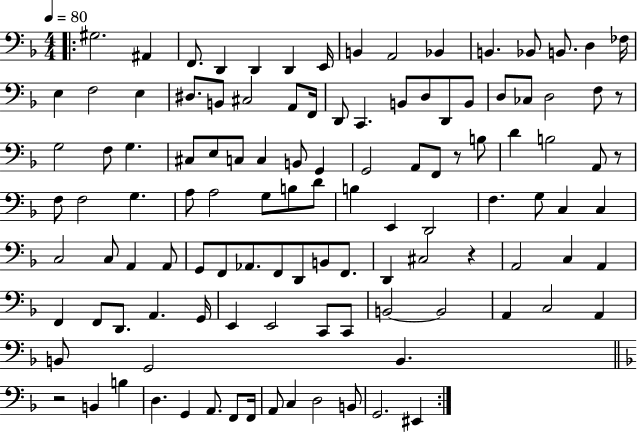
{
  \clef bass
  \numericTimeSignature
  \time 4/4
  \key f \major
  \tempo 4 = 80
  \repeat volta 2 { \bar ".|:" gis2. ais,4 | f,8. d,4 d,4 d,4 e,16 | b,4 a,2 bes,4 | b,4. bes,8 b,8. d4 fes16 | \break e4 f2 e4 | dis8. b,8 cis2 a,8 f,16 | d,8 c,4. b,8 d8 d,8 b,8 | d8 ces8 d2 f8 r8 | \break g2 f8 g4. | cis8 e8 c8 c4 b,8 g,4 | g,2 a,8 f,8 r8 b8 | d'4 b2 a,8 r8 | \break f8 f2 g4. | a8 a2 g8 b8 d'8 | b4 e,4 d,2 | f4. g8 c4 c4 | \break c2 c8 a,4 a,8 | g,8 f,8 aes,8. f,8 d,8 b,8 f,8. | d,4 cis2 r4 | a,2 c4 a,4 | \break f,4 f,8 d,8. a,4. g,16 | e,4 e,2 c,8 c,8 | b,2~ b,2 | a,4 c2 a,4 | \break b,8 g,2 b,4. | \bar "||" \break \key d \minor r2 b,4 b4 | d4. g,4 a,8. f,8 f,16 | a,8 c4 d2 b,8 | g,2. eis,4 | \break }
}